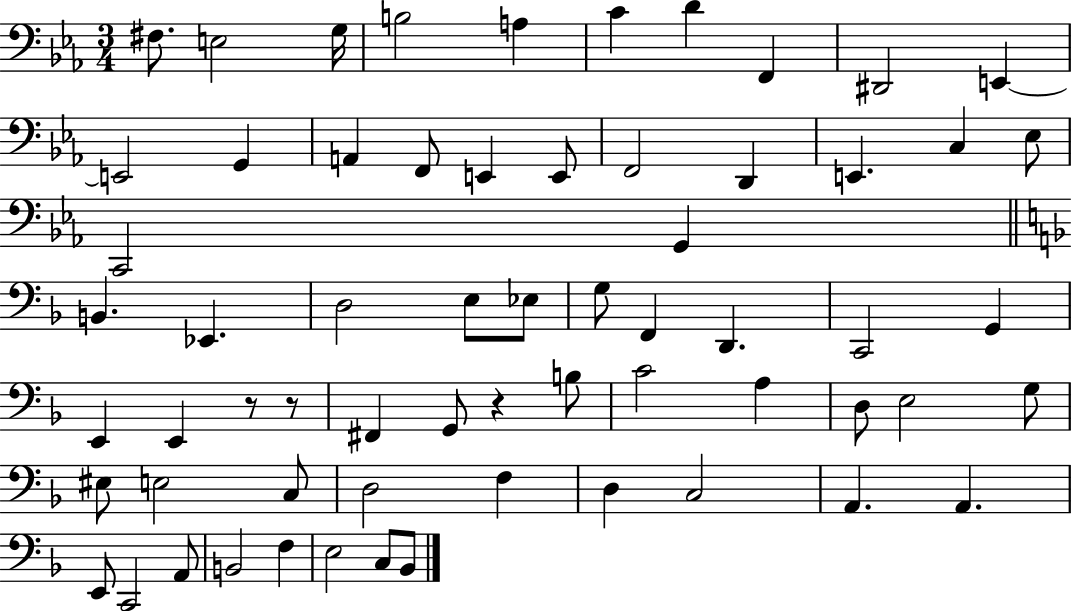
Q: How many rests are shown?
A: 3